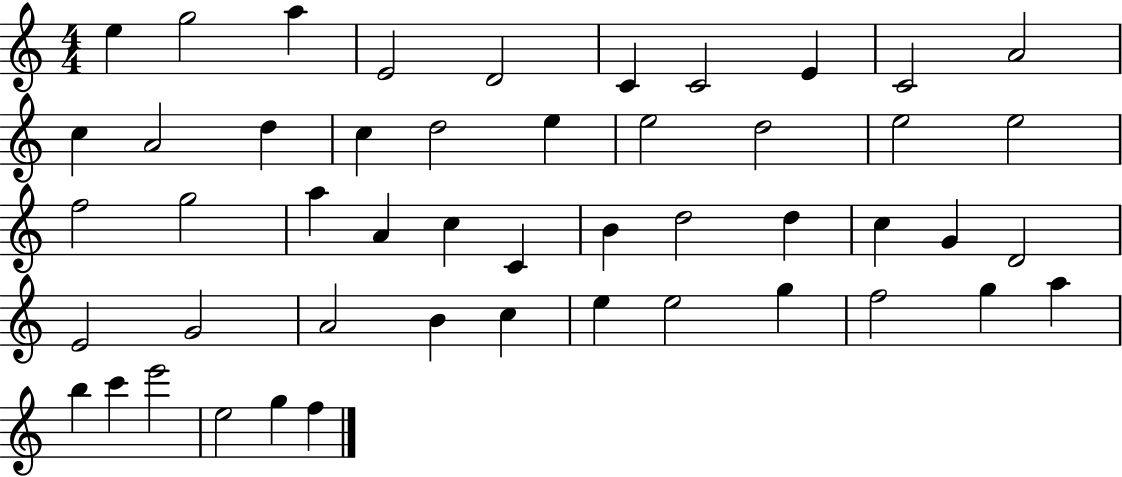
{
  \clef treble
  \numericTimeSignature
  \time 4/4
  \key c \major
  e''4 g''2 a''4 | e'2 d'2 | c'4 c'2 e'4 | c'2 a'2 | \break c''4 a'2 d''4 | c''4 d''2 e''4 | e''2 d''2 | e''2 e''2 | \break f''2 g''2 | a''4 a'4 c''4 c'4 | b'4 d''2 d''4 | c''4 g'4 d'2 | \break e'2 g'2 | a'2 b'4 c''4 | e''4 e''2 g''4 | f''2 g''4 a''4 | \break b''4 c'''4 e'''2 | e''2 g''4 f''4 | \bar "|."
}